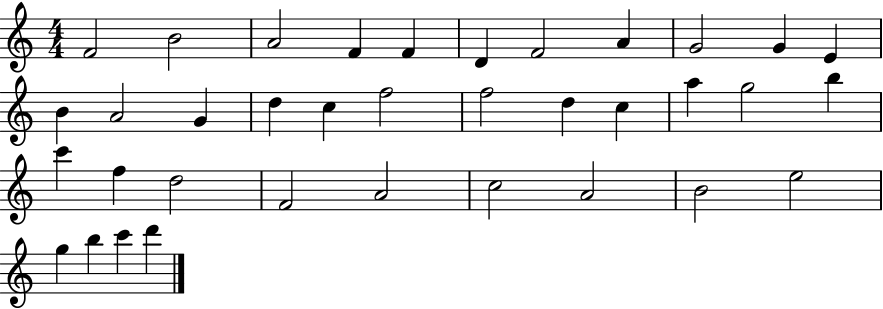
X:1
T:
M:4/4
L:1/8
K:C
F4 B4 | A4 F2 F2 | D2 F4 A2 | G4 G2 E2 |
B2 A4 G2 | d2 c2 f4 | f4 d2 c2 | a2 g4 b2 |
c'2 f2 d4 | F4 A4 | c4 A4 | B4 e4 |
g2 b2 c'2 d'2 |]